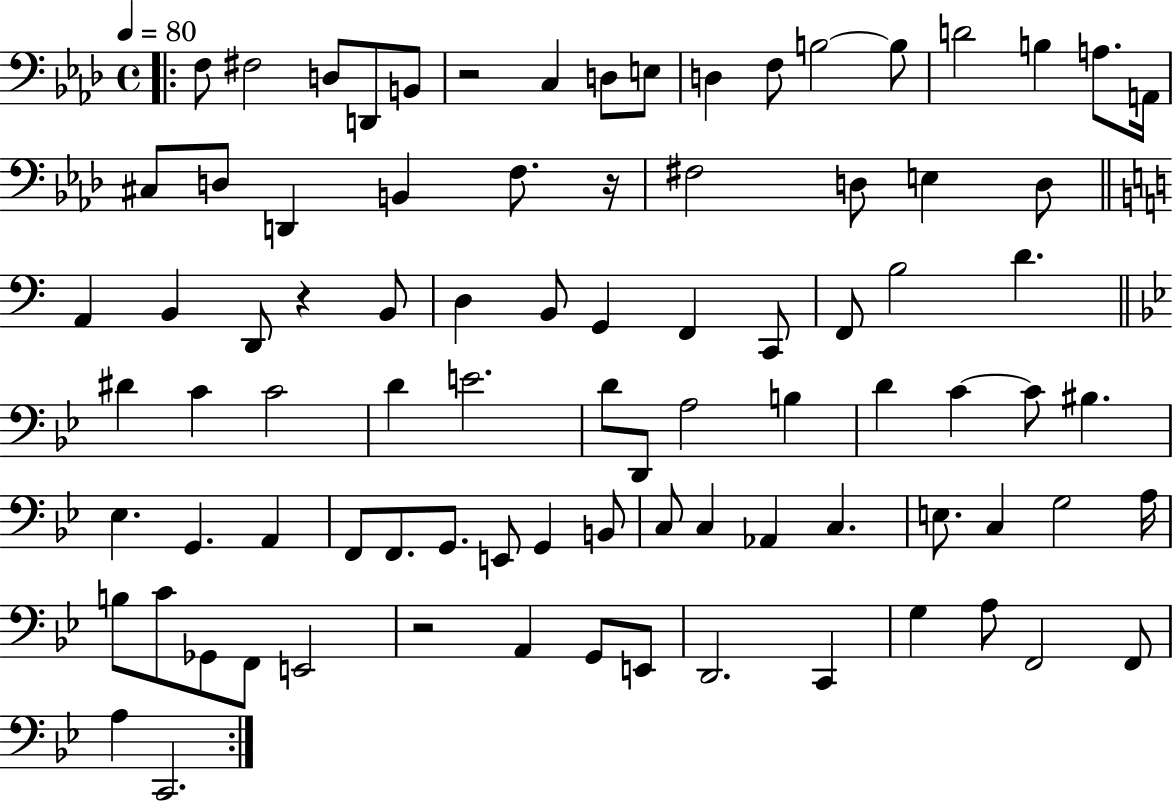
{
  \clef bass
  \time 4/4
  \defaultTimeSignature
  \key aes \major
  \tempo 4 = 80
  \repeat volta 2 { \bar ".|:" f8 fis2 d8 d,8 b,8 | r2 c4 d8 e8 | d4 f8 b2~ b8 | d'2 b4 a8. a,16 | \break cis8 d8 d,4 b,4 f8. r16 | fis2 d8 e4 d8 | \bar "||" \break \key c \major a,4 b,4 d,8 r4 b,8 | d4 b,8 g,4 f,4 c,8 | f,8 b2 d'4. | \bar "||" \break \key g \minor dis'4 c'4 c'2 | d'4 e'2. | d'8 d,8 a2 b4 | d'4 c'4~ c'8 bis4. | \break ees4. g,4. a,4 | f,8 f,8. g,8. e,8 g,4 b,8 | c8 c4 aes,4 c4. | e8. c4 g2 a16 | \break b8 c'8 ges,8 f,8 e,2 | r2 a,4 g,8 e,8 | d,2. c,4 | g4 a8 f,2 f,8 | \break a4 c,2. | }
}